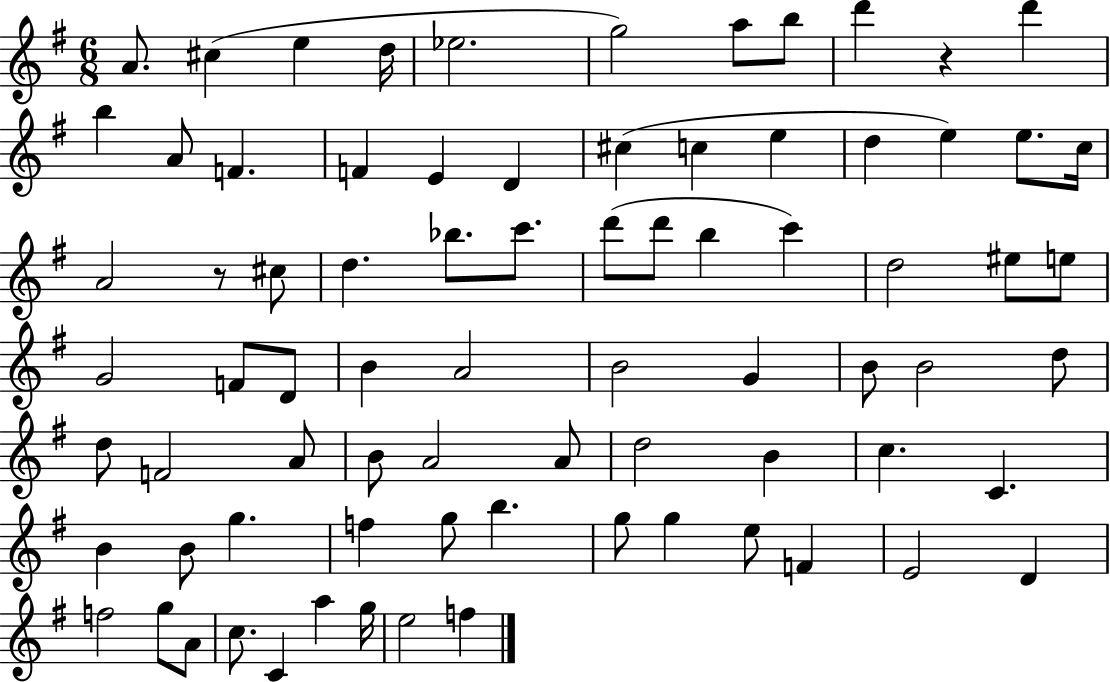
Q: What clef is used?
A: treble